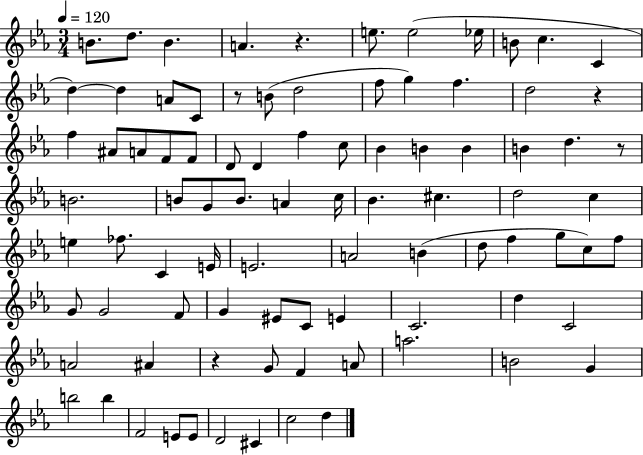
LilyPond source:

{
  \clef treble
  \numericTimeSignature
  \time 3/4
  \key ees \major
  \tempo 4 = 120
  b'8. d''8. b'4. | a'4. r4. | e''8. e''2( ees''16 | b'8 c''4. c'4 | \break d''4~) d''4 a'8 c'8 | r8 b'8( d''2 | f''8 g''4) f''4. | d''2 r4 | \break f''4 ais'8 a'8 f'8 f'8 | d'8 d'4 f''4 c''8 | bes'4 b'4 b'4 | b'4 d''4. r8 | \break b'2. | b'8 g'8 b'8. a'4 c''16 | bes'4. cis''4. | d''2 c''4 | \break e''4 fes''8. c'4 e'16 | e'2. | a'2 b'4( | d''8 f''4 g''8 c''8) f''8 | \break g'8 g'2 f'8 | g'4 eis'8 c'8 e'4 | c'2. | d''4 c'2 | \break a'2 ais'4 | r4 g'8 f'4 a'8 | a''2. | b'2 g'4 | \break b''2 b''4 | f'2 e'8 e'8 | d'2 cis'4 | c''2 d''4 | \break \bar "|."
}